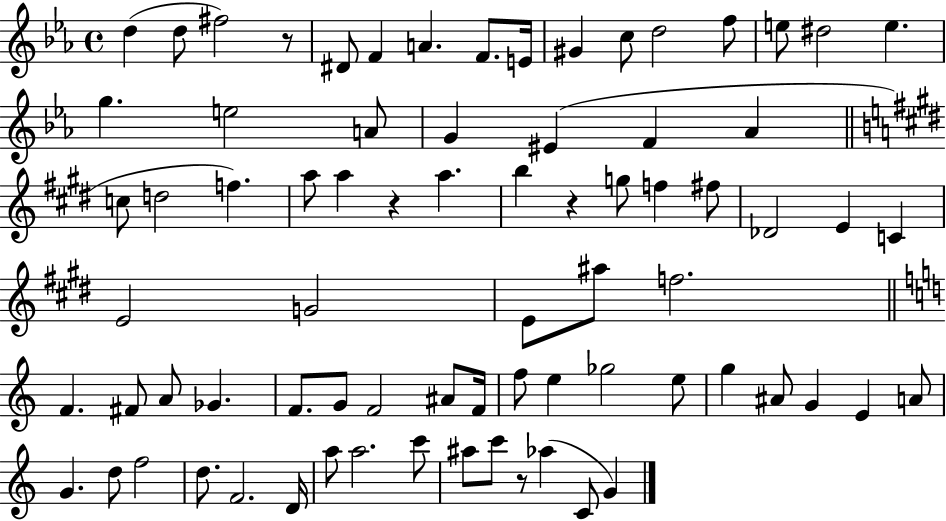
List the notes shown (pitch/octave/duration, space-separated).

D5/q D5/e F#5/h R/e D#4/e F4/q A4/q. F4/e. E4/s G#4/q C5/e D5/h F5/e E5/e D#5/h E5/q. G5/q. E5/h A4/e G4/q E#4/q F4/q Ab4/q C5/e D5/h F5/q. A5/e A5/q R/q A5/q. B5/q R/q G5/e F5/q F#5/e Db4/h E4/q C4/q E4/h G4/h E4/e A#5/e F5/h. F4/q. F#4/e A4/e Gb4/q. F4/e. G4/e F4/h A#4/e F4/s F5/e E5/q Gb5/h E5/e G5/q A#4/e G4/q E4/q A4/e G4/q. D5/e F5/h D5/e. F4/h. D4/s A5/e A5/h. C6/e A#5/e C6/e R/e Ab5/q C4/e G4/q